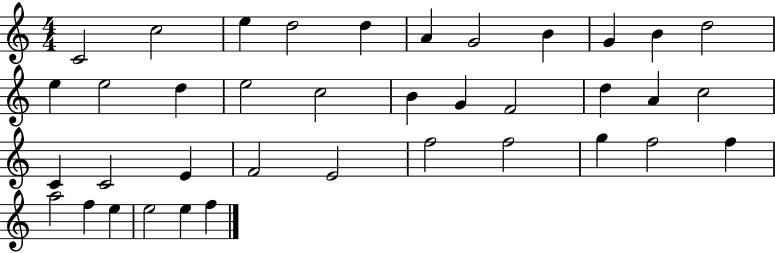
{
  \clef treble
  \numericTimeSignature
  \time 4/4
  \key c \major
  c'2 c''2 | e''4 d''2 d''4 | a'4 g'2 b'4 | g'4 b'4 d''2 | \break e''4 e''2 d''4 | e''2 c''2 | b'4 g'4 f'2 | d''4 a'4 c''2 | \break c'4 c'2 e'4 | f'2 e'2 | f''2 f''2 | g''4 f''2 f''4 | \break a''2 f''4 e''4 | e''2 e''4 f''4 | \bar "|."
}